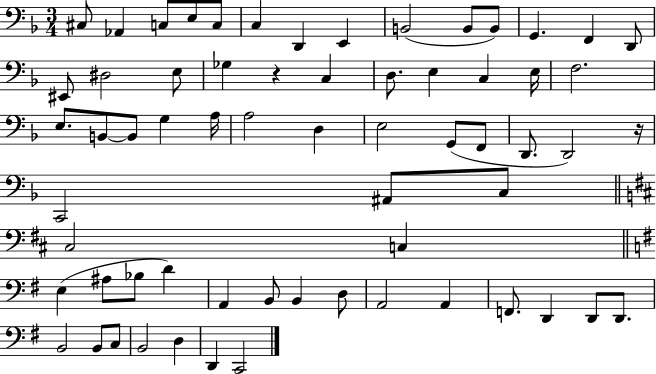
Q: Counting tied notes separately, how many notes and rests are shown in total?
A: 64